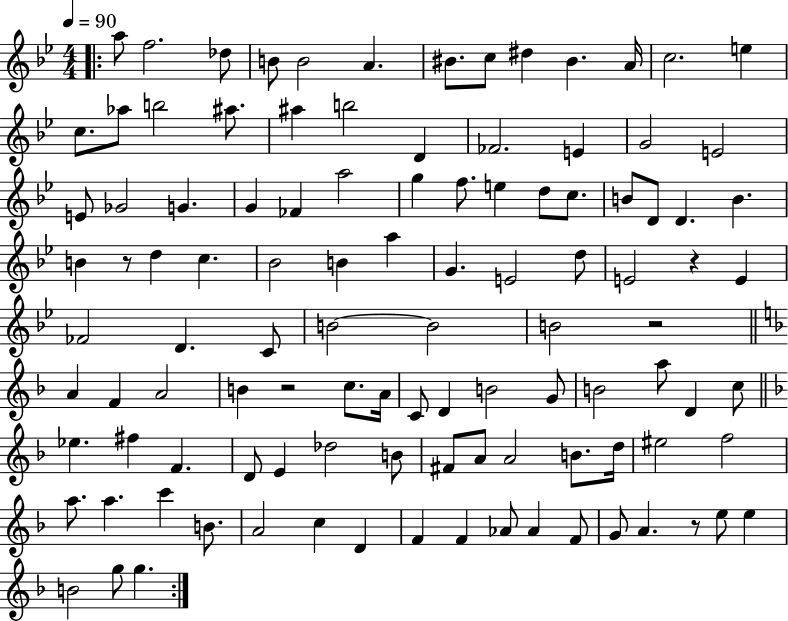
{
  \clef treble
  \numericTimeSignature
  \time 4/4
  \key bes \major
  \tempo 4 = 90
  \repeat volta 2 { \bar ".|:" a''8 f''2. des''8 | b'8 b'2 a'4. | bis'8. c''8 dis''4 bis'4. a'16 | c''2. e''4 | \break c''8. aes''8 b''2 ais''8. | ais''4 b''2 d'4 | fes'2. e'4 | g'2 e'2 | \break e'8 ges'2 g'4. | g'4 fes'4 a''2 | g''4 f''8. e''4 d''8 c''8. | b'8 d'8 d'4. b'4. | \break b'4 r8 d''4 c''4. | bes'2 b'4 a''4 | g'4. e'2 d''8 | e'2 r4 e'4 | \break fes'2 d'4. c'8 | b'2~ b'2 | b'2 r2 | \bar "||" \break \key d \minor a'4 f'4 a'2 | b'4 r2 c''8. a'16 | c'8 d'4 b'2 g'8 | b'2 a''8 d'4 c''8 | \break \bar "||" \break \key f \major ees''4. fis''4 f'4. | d'8 e'4 des''2 b'8 | fis'8 a'8 a'2 b'8. d''16 | eis''2 f''2 | \break a''8. a''4. c'''4 b'8. | a'2 c''4 d'4 | f'4 f'4 aes'8 aes'4 f'8 | g'8 a'4. r8 e''8 e''4 | \break b'2 g''8 g''4. | }
}